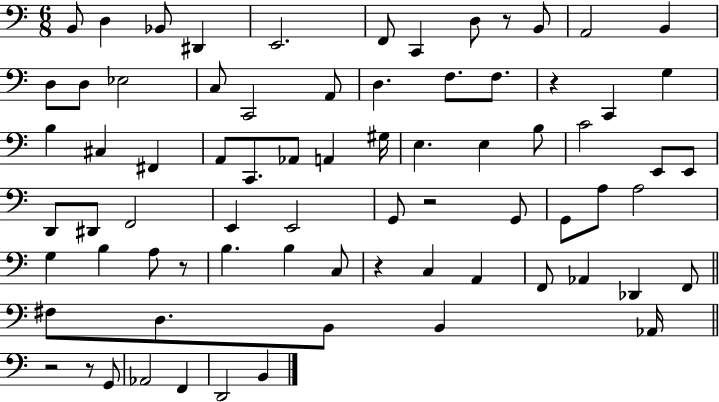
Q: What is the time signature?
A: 6/8